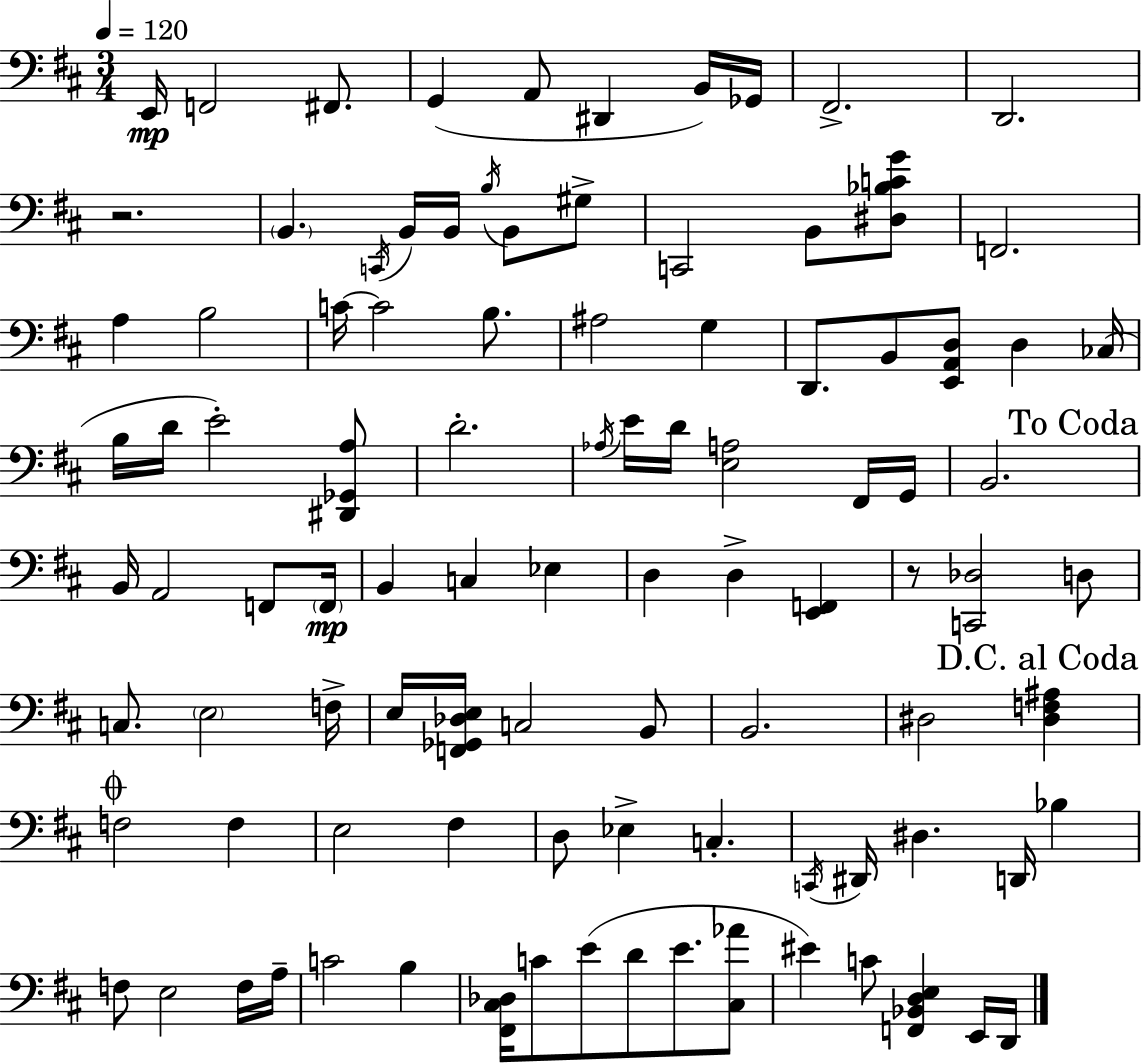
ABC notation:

X:1
T:
M:3/4
L:1/8
Q:1/4=120
K:D clef=bass
!mp!E,,/2 =F,,4 ^F,,3/2 | (G,,2 A,, ^D,,2 B,,/2) _G,,/2 | !accent!F,,6 | D,,6 |
z6 | B,,3 {/=C,,/2} B,,/2 B,,/2 {/B,/2} B,, !accent!^G, | =C,,4 B,, [^D,_B,=CG] | =F,,6 |
A,2 B,4 | =C/2- =C4 B,3/2 | ^A,4 G,2 | D,,3/2 B,, [E,,A,,D,] D,2 (_C,/2 |
B,/2 D/2 .E4) [^D,,_G,,A,] | .D6 | {/_A,/2} E/2 D/2 [E,=A,]4 F,,/2 G,,/2 | B,,6 "^To Coda"|
B,,/2 A,,4 =F,, !mp!=F,,/2 | B,,2 =C,2 _E,2 | D,2 !accent!D,2 [E,,=F,,]2 | z [=C,,_D,]4 =D, |
=C,3/2 E,4 !accent!=F,/2 | E,/2 [=F,,_G,,_D,E,]/2 =C,4 B,, | B,,6 | ^D,4 [^D,=F,^A,]2 "^D.C. al Coda"|
!coda!=F,4 =F,2 | E,4 F,2 | D, !accent!_E,2 .=C,3 | {/=C,,/2} ^D,,/2 ^D,3 =D,,/2 _B,2 |
=F, E,4 =F,/2 !tenuto!A,/2 | =C4 B,2 | [F,,C,_D,]/2 =C (E =D E3/2 [^C,_A] | ^E2) =C [=F,,_B,,D,=E,]2 =E,,/2 D,,/2 |]